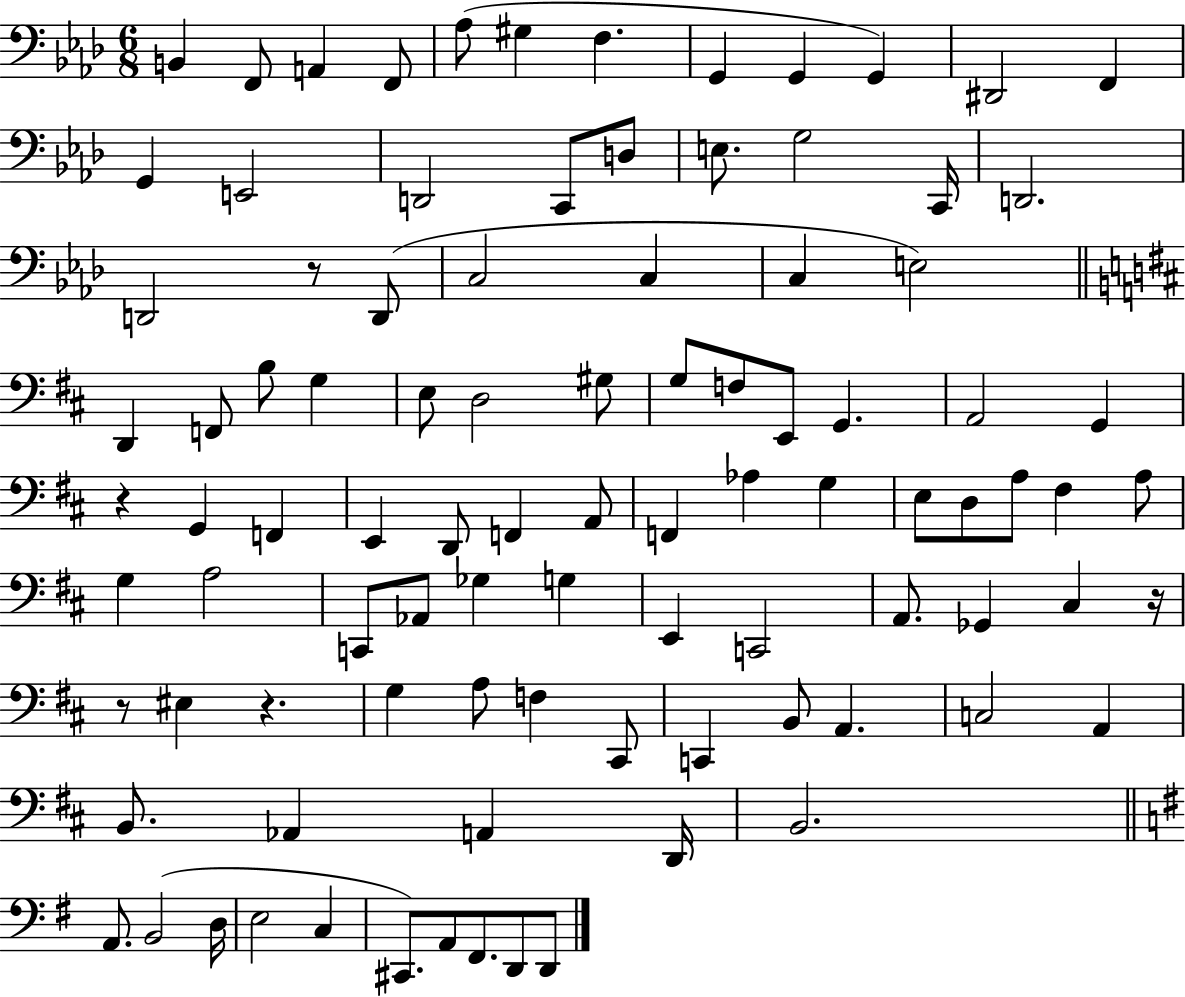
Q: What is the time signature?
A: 6/8